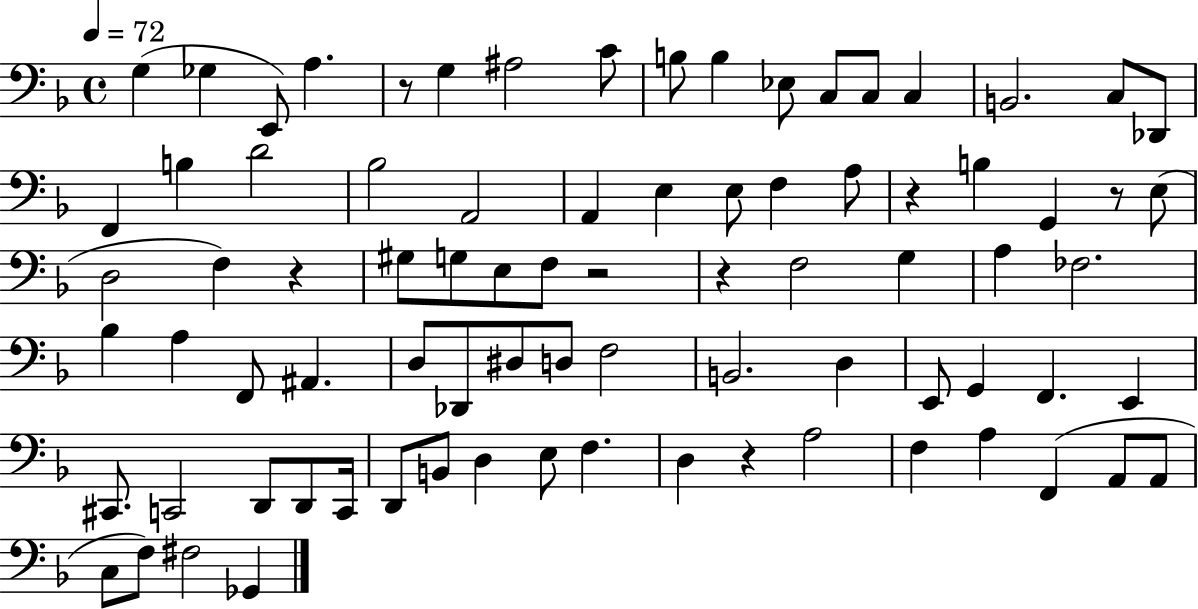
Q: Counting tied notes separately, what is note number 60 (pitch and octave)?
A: D2